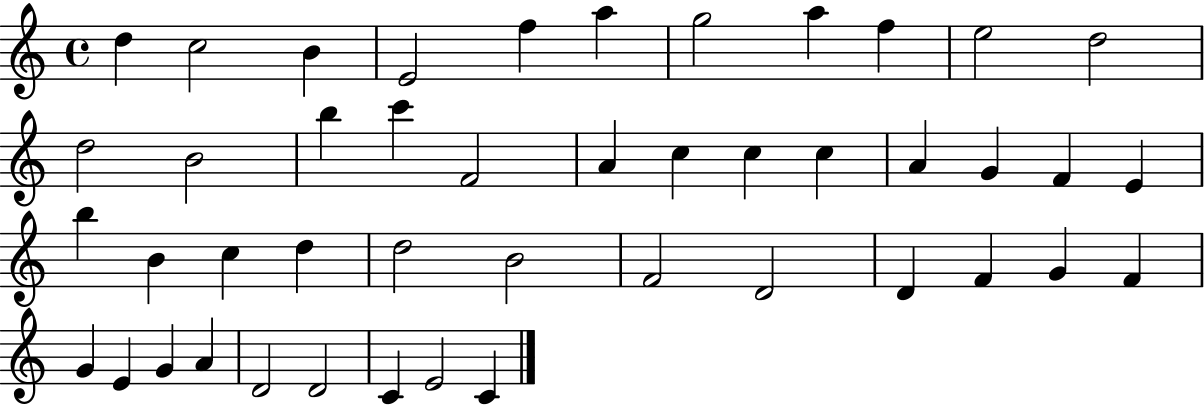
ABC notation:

X:1
T:
M:C
L:1/8
K:C
d2 c4 B2 | E4 f2 a2 | g4 a2 f2 | e4 d4 |
d4 B4 | b2 c'2 F4 | A2 c2 c2 c2 | A2 G2 F2 E2 |
b2 B2 c2 d2 | d4 B4 | F4 D4 | D2 F2 G2 F2 |
G2 E2 G2 A2 | D4 D4 | C2 E4 C2 |]